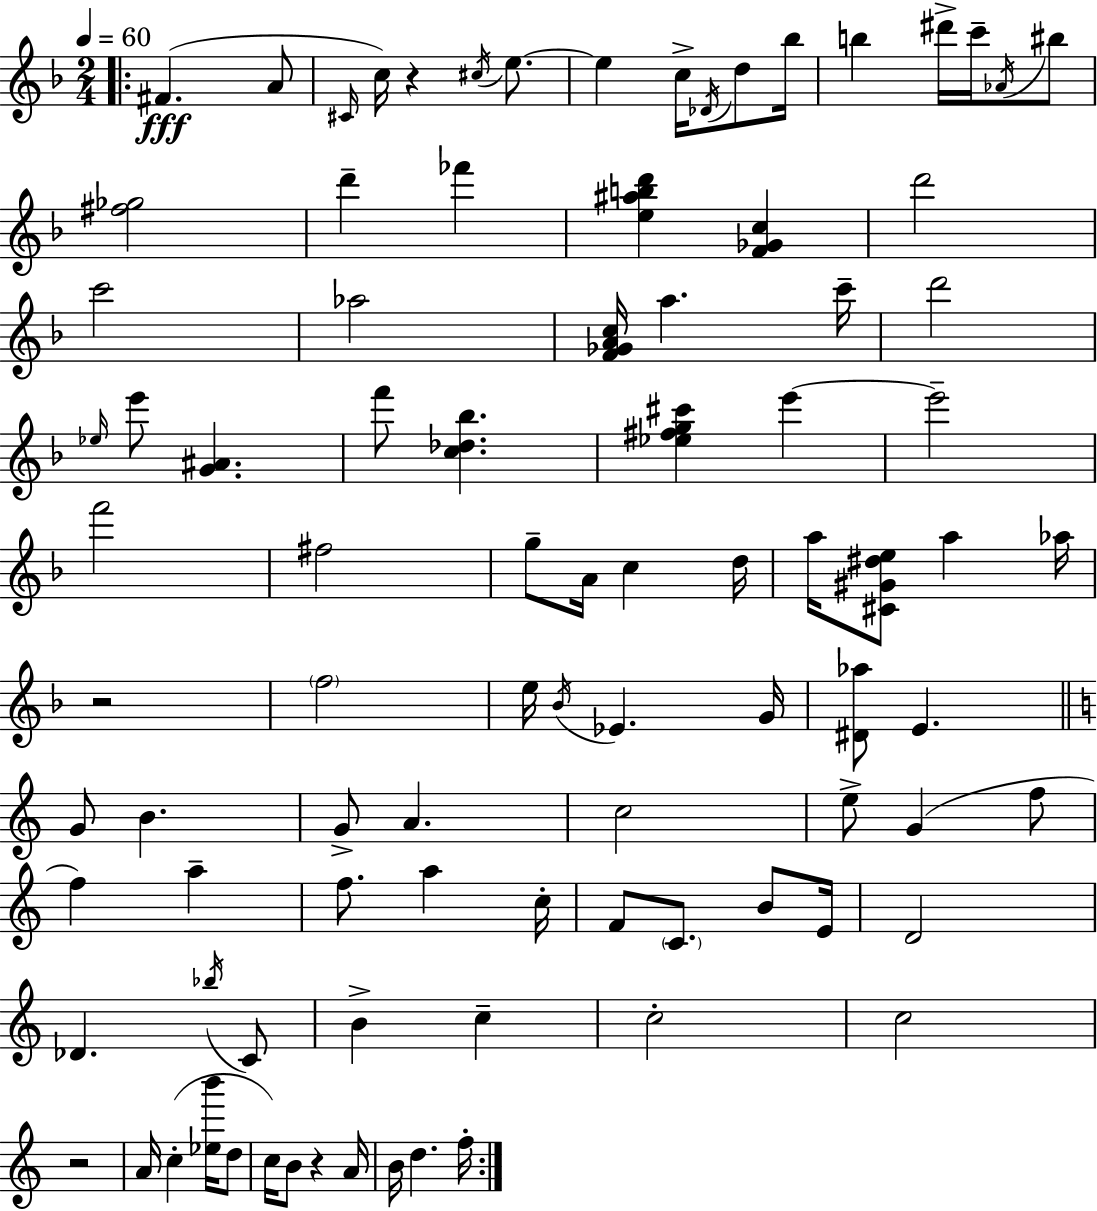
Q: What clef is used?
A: treble